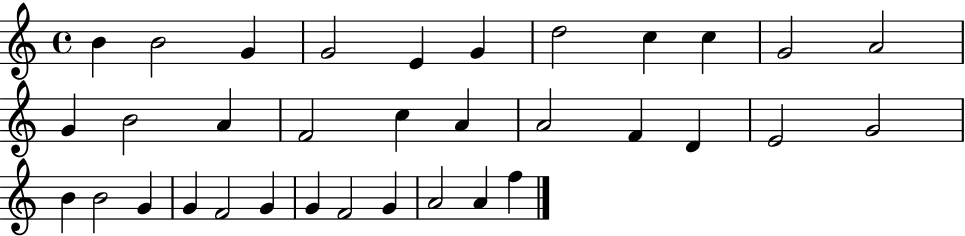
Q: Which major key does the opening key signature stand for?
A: C major